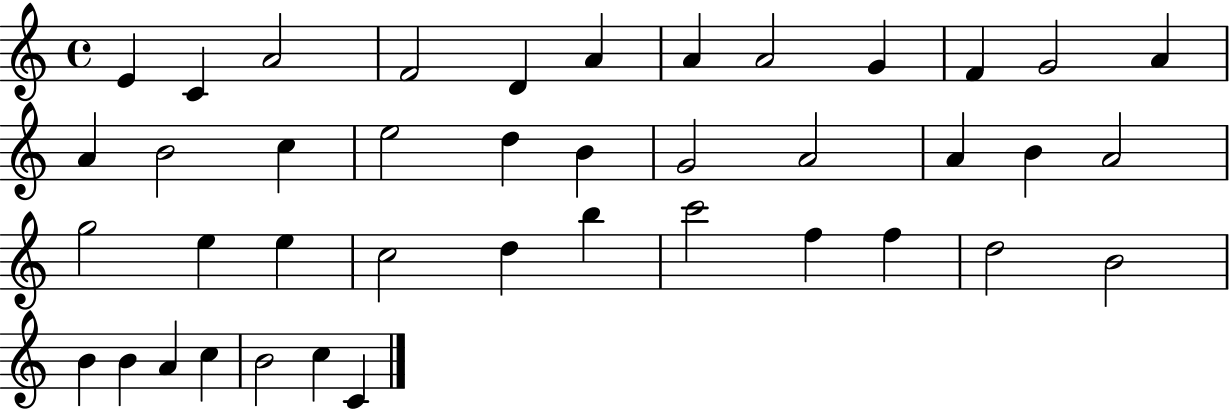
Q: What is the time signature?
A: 4/4